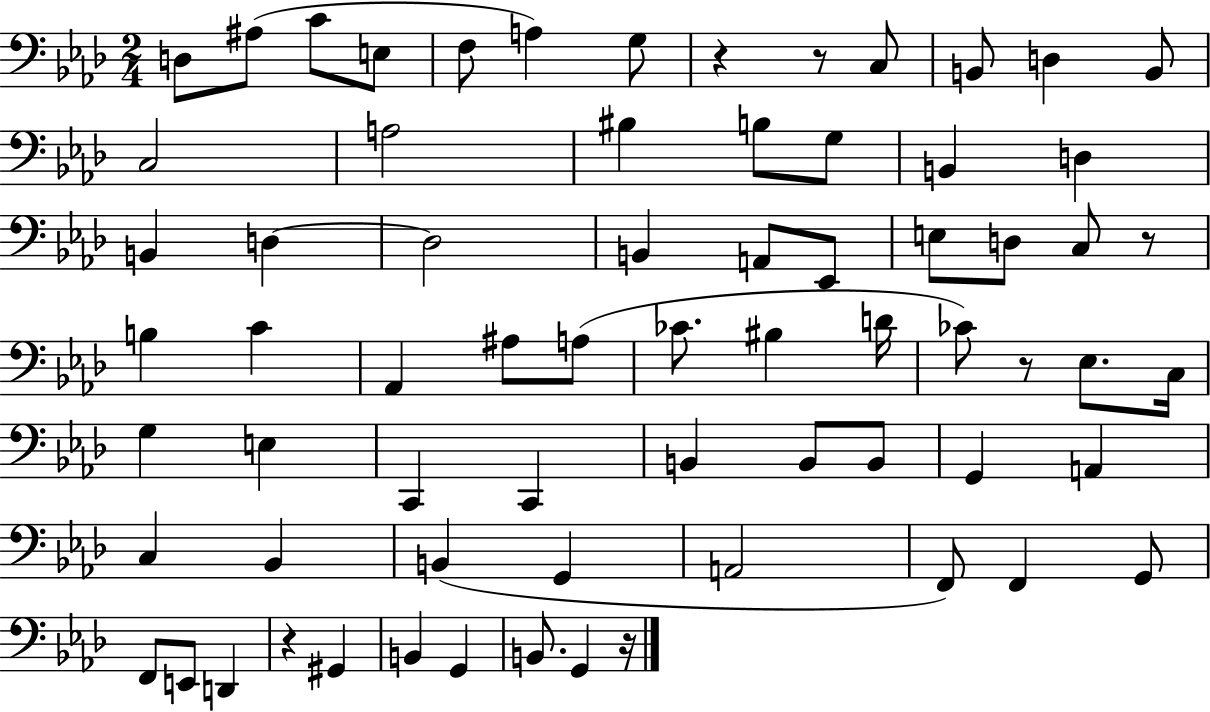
X:1
T:
M:2/4
L:1/8
K:Ab clef=bass
=D, (^A, C =E, | F, =A,2) G, | z2 z C, | =B,, =D,2 =B,, |
C,4 | =A,4 | ^B,2 =B, G, | =B,,2 =D,2 |
=B,,2 =D,2- | =D,4 | =B,,2 =A,, E,, | =E, =D, C, z |
=B,2 C2 | A,,2 ^A, (=A, | _C3/2 ^B,2 =D/2 | _C) z E,3/2 =C,/2 |
G,2 =E,2 | C,,2 C,,2 | =B,,2 =B,, =B,, | G,,2 =A,,2 |
C,2 B,,2 | (=B,,2 G,,2 | =A,,4 | F,,) F,,2 G,, |
F,, =E,, =D,,2 | z2 ^G,,2 | =B,,2 G,,2 | =B,,3/2 G,,2 z/2 |]